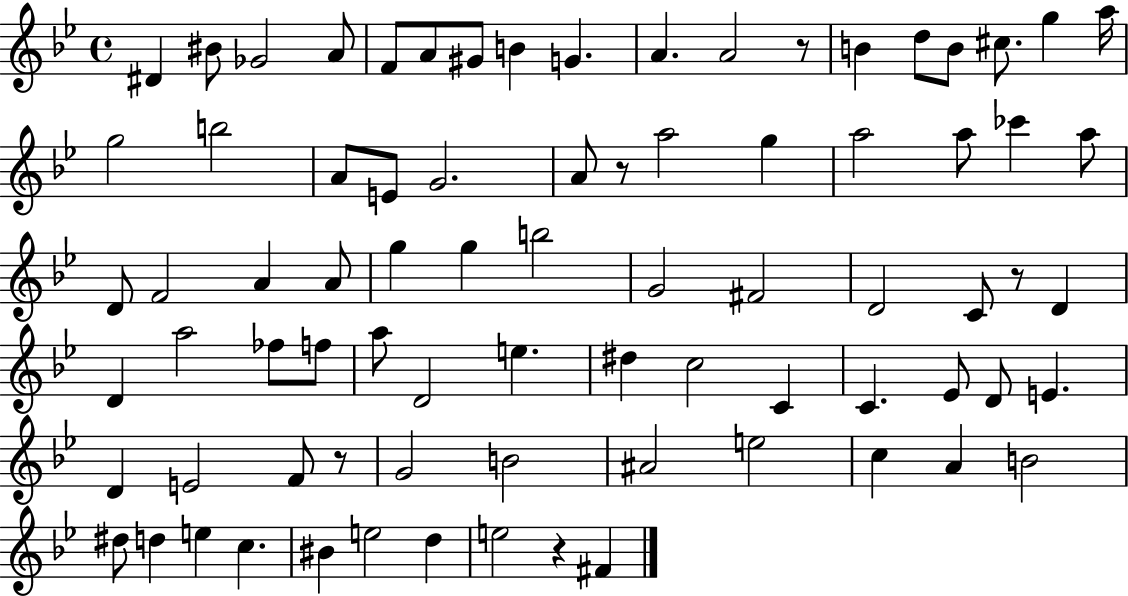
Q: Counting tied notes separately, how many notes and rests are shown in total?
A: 79